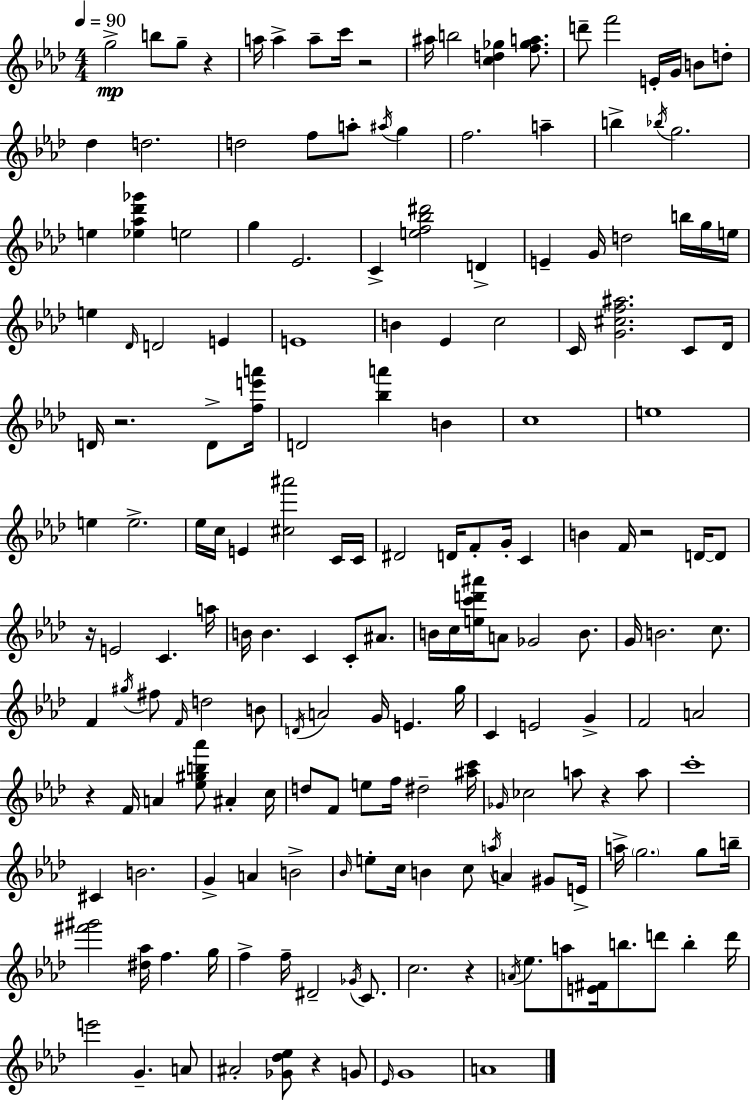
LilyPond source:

{
  \clef treble
  \numericTimeSignature
  \time 4/4
  \key aes \major
  \tempo 4 = 90
  g''2->\mp b''8 g''8-- r4 | a''16 a''4-> a''8-- c'''16 r2 | ais''16 b''2 <c'' d'' ges''>4 <f'' ges'' a''>8. | d'''8-- f'''2 e'16-. g'16 b'8 d''8-. | \break des''4 d''2. | d''2 f''8 a''8-. \acciaccatura { ais''16 } g''4 | f''2. a''4-- | b''4-> \acciaccatura { bes''16 } g''2. | \break e''4 <ees'' aes'' des''' ges'''>4 e''2 | g''4 ees'2. | c'4-> <e'' f'' bes'' dis'''>2 d'4-> | e'4-- g'16 d''2 b''16 g''16 e''16 | \break e''4 \grace { des'16 } d'2 e'4 | e'1 | b'4 ees'4 c''2 | c'16 <g' cis'' f'' ais''>2. c'8 des'16 | \break d'16 r2. d'8-> <f'' e''' a'''>16 | d'2 <bes'' a'''>4 b'4 | c''1 | e''1 | \break e''4 e''2.-> | ees''16 c''16 e'4 <cis'' ais'''>2 c'16 c'16 | dis'2 d'16 f'8-. g'16-. c'4 | b'4 f'16 r2 d'16~ d'8 | \break r16 e'2 c'4. a''16 | b'16 b'4. c'4 c'8-. ais'8. | b'16 c''16 <e'' c''' d''' ais'''>16 a'8 ges'2 b'8. | g'16 b'2. c''8. | \break f'4 \acciaccatura { gis''16 } fis''8 \grace { f'16 } d''2 b'8 | \acciaccatura { d'16 } a'2 g'16 e'4. g''16 | c'4 e'2 g'4-> | f'2 a'2 | \break r4 f'16 a'4 <ees'' gis'' b'' aes'''>8 ais'4-. c''16 | d''8 f'8 e''8 f''16 dis''2-- <ais'' c'''>16 | \grace { ges'16 } ces''2 a''8 r4 a''8 | c'''1-. | \break cis'4 b'2. | g'4-> a'4 b'2-> | \grace { bes'16 } e''8-. c''16 b'4 c''8 \acciaccatura { a''16 } a'4 gis'8 e'16-> | a''16-> \parenthesize g''2. g''8 b''16-- | \break <fis''' gis'''>2 <dis'' aes''>16 f''4. g''16 | f''4-> f''16-- dis'2-- \acciaccatura { ges'16 } c'8. | c''2. r4 | \acciaccatura { a'16 } ees''8. a''8 <e' fis'>16 b''8. d'''8 b''4-. d'''16 | \break e'''2 g'4.-- a'8 | ais'2-. <ges' des'' ees''>8 r4 g'8 | \grace { ees'16 } g'1 | a'1 | \break \bar "|."
}